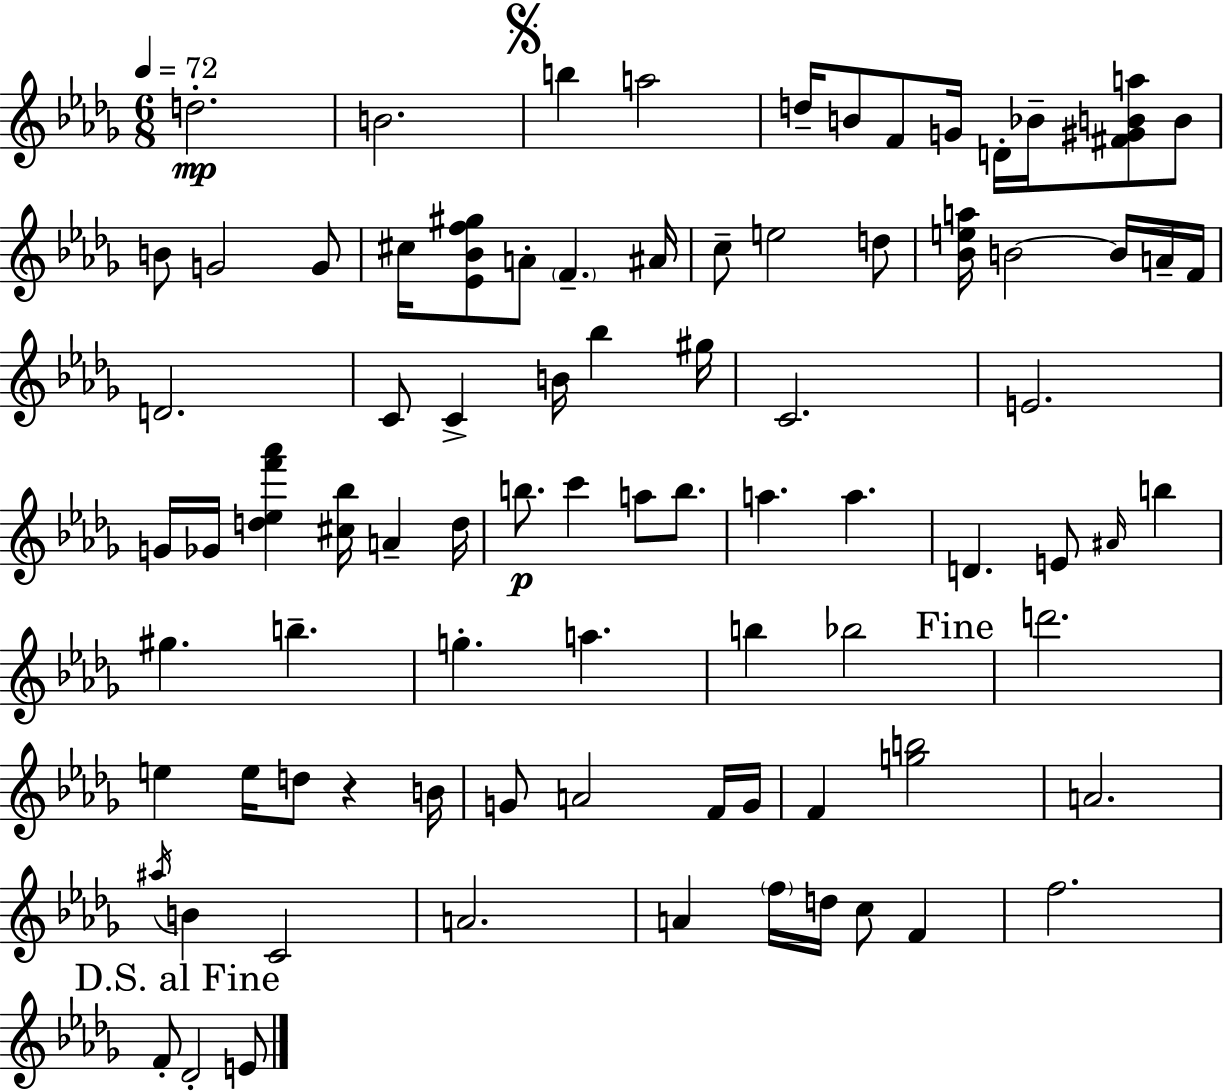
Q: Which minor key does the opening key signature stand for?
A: Bb minor